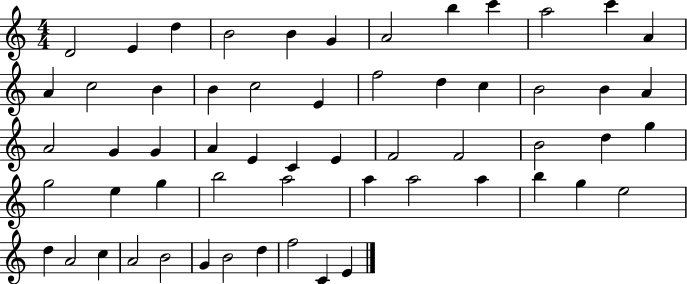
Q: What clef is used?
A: treble